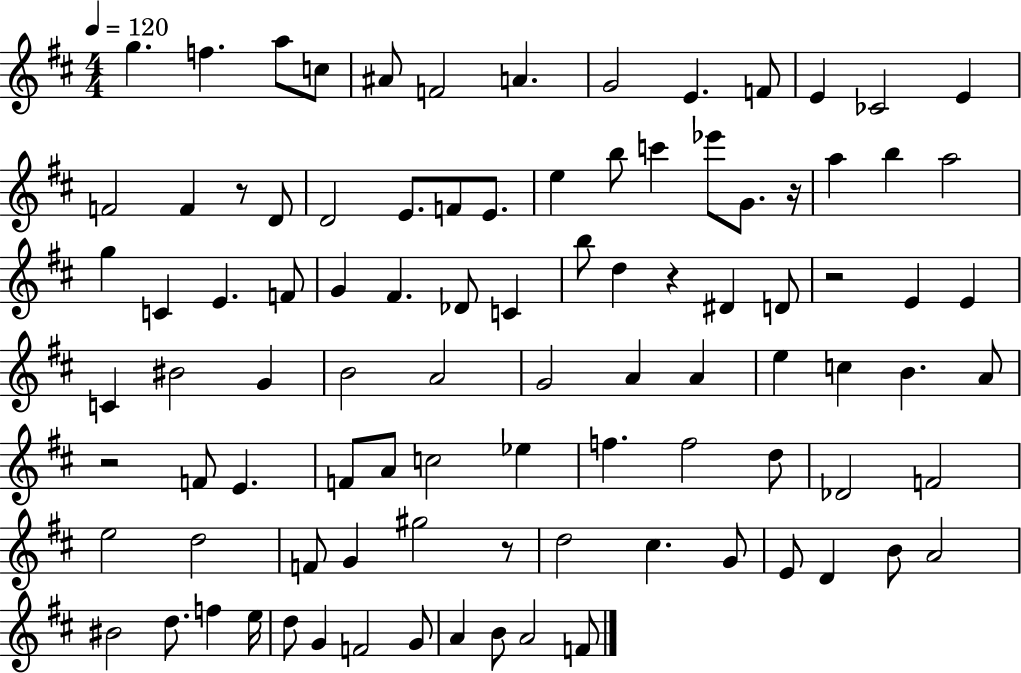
X:1
T:
M:4/4
L:1/8
Q:1/4=120
K:D
g3 =f3 a =c | ^A =F4 =A3 | G4 E3 =F | E2 _C4 E2 |
=F4 =F2 z D | D4 E3/2 =F E3/2 | e2 b =c'2 _e' G3/2 z/2 | a2 b2 a4 |
g2 =C2 E3 =F | G2 F3 _D =C2 | b d2 z2 ^D2 =D | z4 E2 E2 |
=C2 ^B4 G2 | B4 A4 | G4 A2 A2 | e2 =c2 B3 A |
z4 =F E3 | =F A =c4 _e2 | =f3 =f4 d | _D4 =F4 |
e4 d4 | =F G2 ^g4 z | d4 c3 G | E D2 B A4 |
^B4 d3/2 =f2 e/2 | d G2 =F4 G | A2 B A4 =F |]